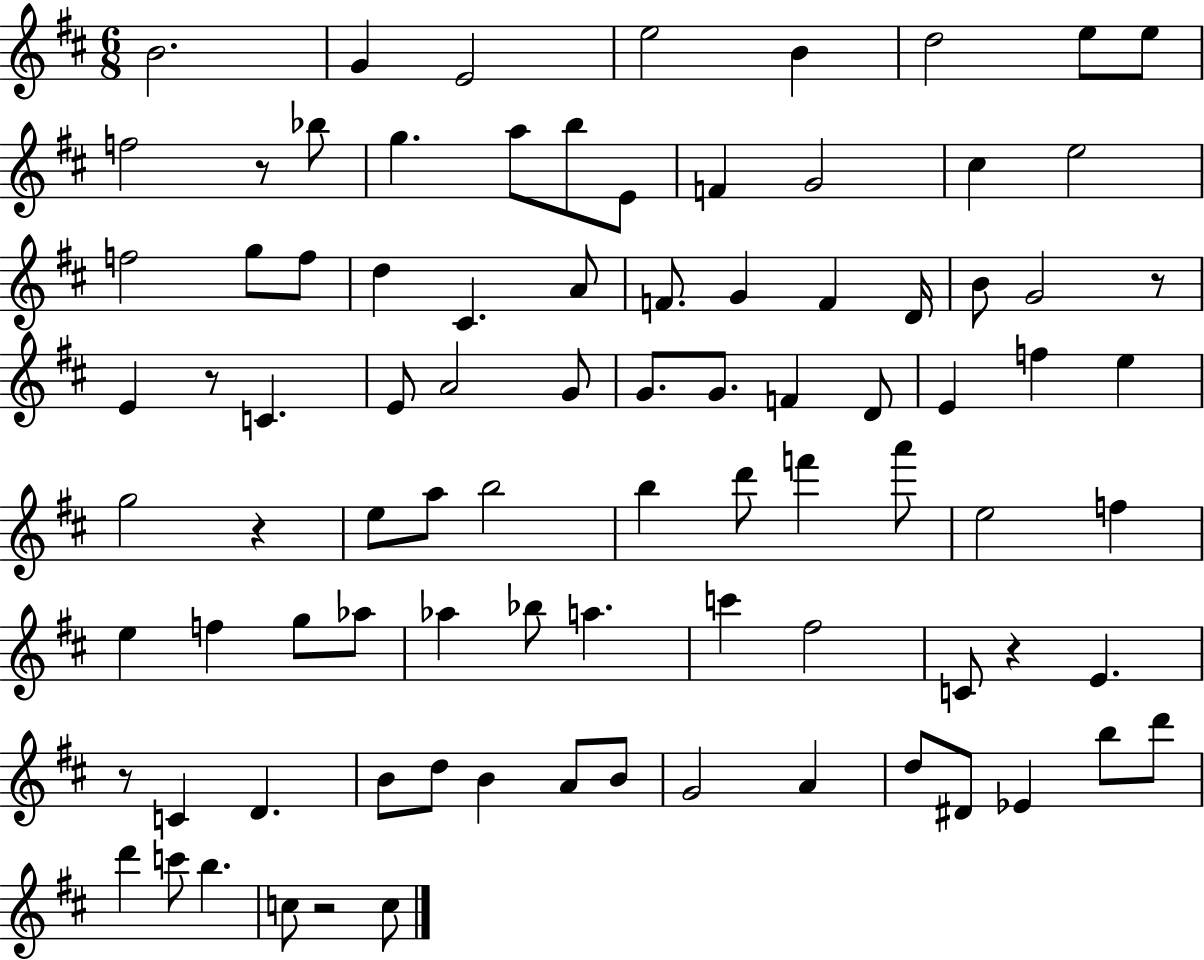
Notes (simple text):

B4/h. G4/q E4/h E5/h B4/q D5/h E5/e E5/e F5/h R/e Bb5/e G5/q. A5/e B5/e E4/e F4/q G4/h C#5/q E5/h F5/h G5/e F5/e D5/q C#4/q. A4/e F4/e. G4/q F4/q D4/s B4/e G4/h R/e E4/q R/e C4/q. E4/e A4/h G4/e G4/e. G4/e. F4/q D4/e E4/q F5/q E5/q G5/h R/q E5/e A5/e B5/h B5/q D6/e F6/q A6/e E5/h F5/q E5/q F5/q G5/e Ab5/e Ab5/q Bb5/e A5/q. C6/q F#5/h C4/e R/q E4/q. R/e C4/q D4/q. B4/e D5/e B4/q A4/e B4/e G4/h A4/q D5/e D#4/e Eb4/q B5/e D6/e D6/q C6/e B5/q. C5/e R/h C5/e